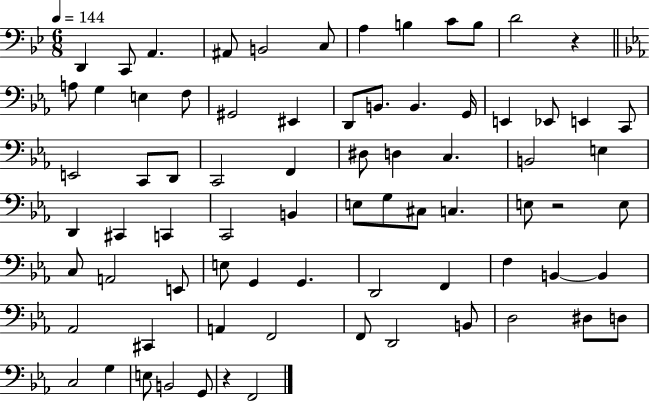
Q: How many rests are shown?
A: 3